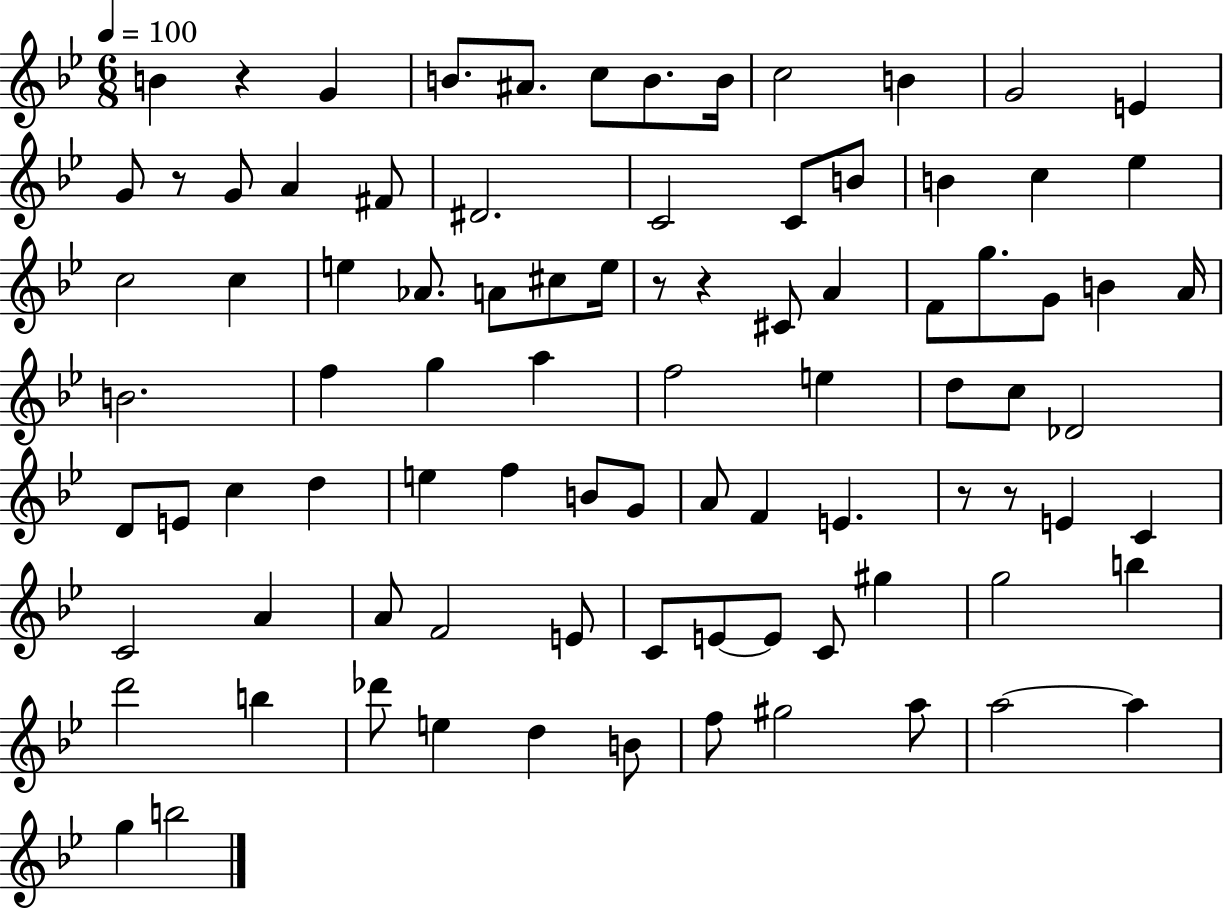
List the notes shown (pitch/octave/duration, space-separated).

B4/q R/q G4/q B4/e. A#4/e. C5/e B4/e. B4/s C5/h B4/q G4/h E4/q G4/e R/e G4/e A4/q F#4/e D#4/h. C4/h C4/e B4/e B4/q C5/q Eb5/q C5/h C5/q E5/q Ab4/e. A4/e C#5/e E5/s R/e R/q C#4/e A4/q F4/e G5/e. G4/e B4/q A4/s B4/h. F5/q G5/q A5/q F5/h E5/q D5/e C5/e Db4/h D4/e E4/e C5/q D5/q E5/q F5/q B4/e G4/e A4/e F4/q E4/q. R/e R/e E4/q C4/q C4/h A4/q A4/e F4/h E4/e C4/e E4/e E4/e C4/e G#5/q G5/h B5/q D6/h B5/q Db6/e E5/q D5/q B4/e F5/e G#5/h A5/e A5/h A5/q G5/q B5/h